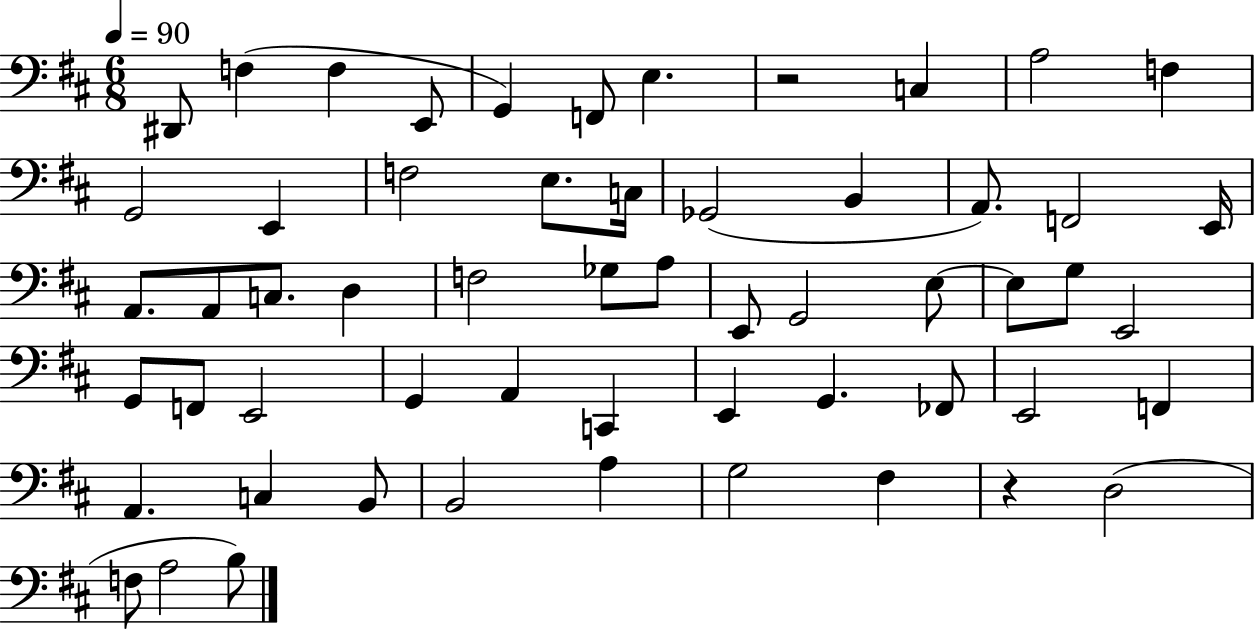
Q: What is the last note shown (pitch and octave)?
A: B3